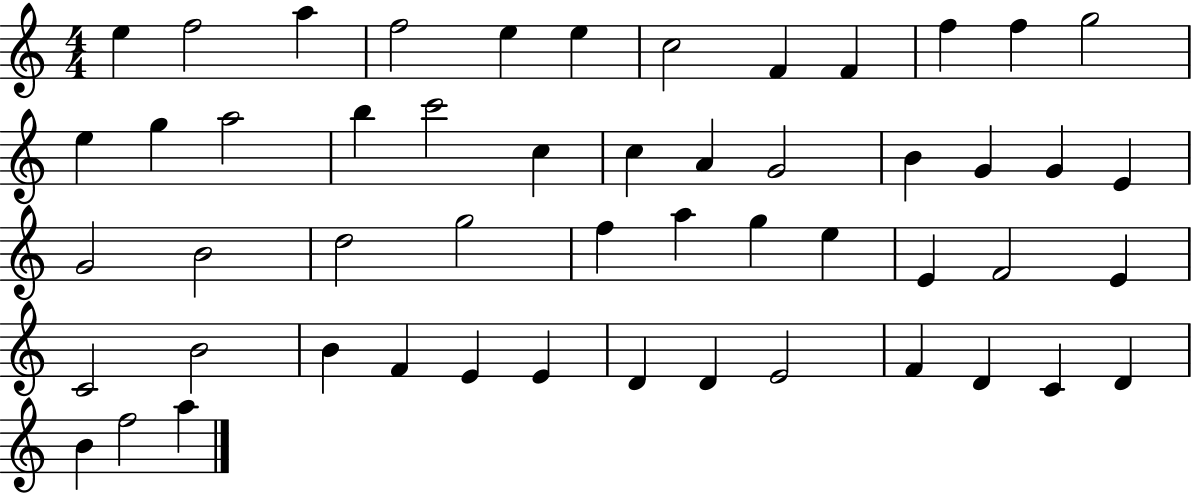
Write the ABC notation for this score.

X:1
T:
M:4/4
L:1/8
K:C
e2 f4 a2 | f4 e2 e2 | c4 F2 F2 | f2 f2 g4 |
e2 g2 a4 | b2 c'4 c2 | c2 A2 G4 | B2 G2 G2 E2 |
G4 B4 | d4 g4 | f2 a2 g2 e2 | E2 F4 E2 |
C4 B4 | B2 F2 E2 E2 | D2 D2 E4 | F2 D2 C2 D2 |
B2 f4 a2 |]